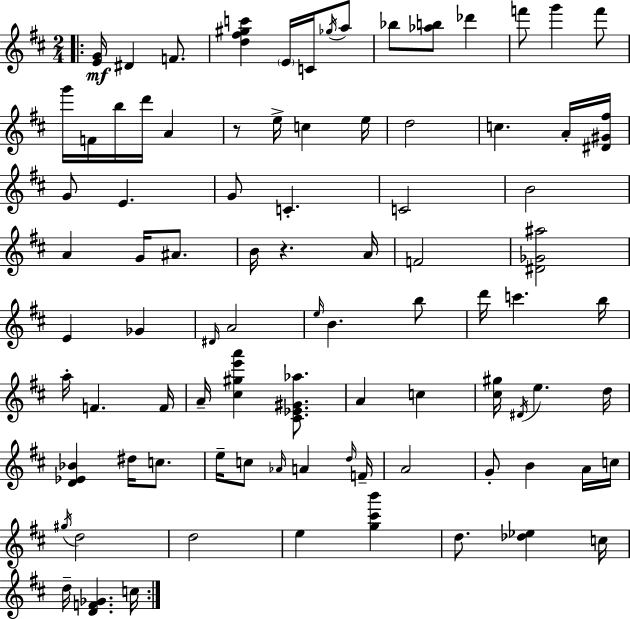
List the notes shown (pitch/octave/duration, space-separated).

[E4,G4]/s D#4/q F4/e. [D5,F#5,G#5,C6]/q E4/s C4/s {Gb5/s} A5/e Bb5/e [Ab5,B5]/e Db6/q F6/e G6/q F6/e G6/s F4/s B5/s D6/s A4/q R/e E5/s C5/q E5/s D5/h C5/q. A4/s [D#4,G#4,F#5]/s G4/e E4/q. G4/e C4/q. C4/h B4/h A4/q G4/s A#4/e. B4/s R/q. A4/s F4/h [D#4,Gb4,A#5]/h E4/q Gb4/q {D#4/s} A4/h {E5/s} B4/q. B5/e D6/s C6/q. B5/s A5/s F4/q. F4/s A4/s [C#5,G#5,E6,A6]/q [C#4,Eb4,G#4,Ab5]/e. A4/q C5/q [C#5,G#5]/s {D#4/s} E5/q. D5/s [D4,Eb4,Bb4]/q D#5/s C5/e. E5/s C5/e {Ab4/s} A4/q {D5/s} F4/s A4/h G4/e B4/q A4/s C5/s {G#5/s} D5/h D5/h E5/q [G5,C#6,B6]/q D5/e. [Db5,Eb5]/q C5/s D5/s [D4,F4,Gb4]/q. C5/s